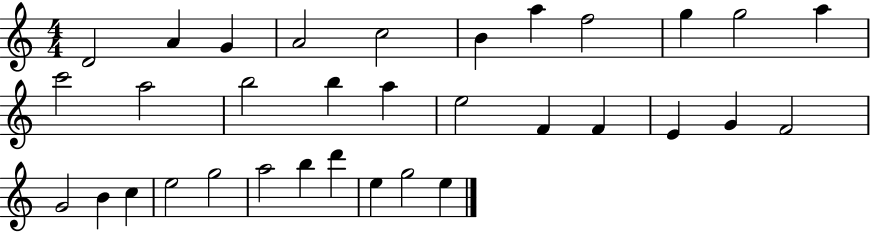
{
  \clef treble
  \numericTimeSignature
  \time 4/4
  \key c \major
  d'2 a'4 g'4 | a'2 c''2 | b'4 a''4 f''2 | g''4 g''2 a''4 | \break c'''2 a''2 | b''2 b''4 a''4 | e''2 f'4 f'4 | e'4 g'4 f'2 | \break g'2 b'4 c''4 | e''2 g''2 | a''2 b''4 d'''4 | e''4 g''2 e''4 | \break \bar "|."
}